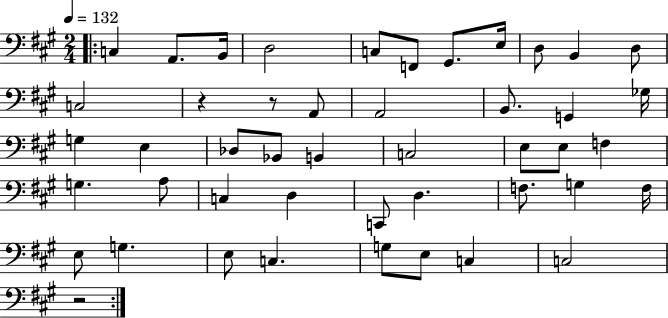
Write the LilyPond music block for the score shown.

{
  \clef bass
  \numericTimeSignature
  \time 2/4
  \key a \major
  \tempo 4 = 132
  \repeat volta 2 { \bar ".|:" c4 a,8. b,16 | d2 | c8 f,8 gis,8. e16 | d8 b,4 d8 | \break c2 | r4 r8 a,8 | a,2 | b,8. g,4 ges16 | \break g4 e4 | des8 bes,8 b,4 | c2 | e8 e8 f4 | \break g4. a8 | c4 d4 | c,8 d4. | f8. g4 f16 | \break e8 g4. | e8 c4. | g8 e8 c4 | c2 | \break r2 | }
}